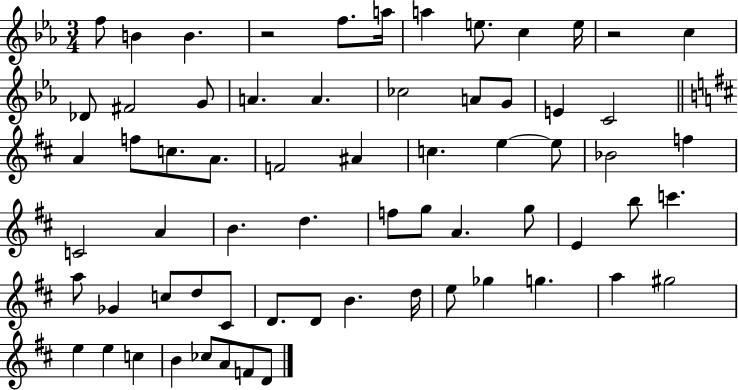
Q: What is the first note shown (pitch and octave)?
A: F5